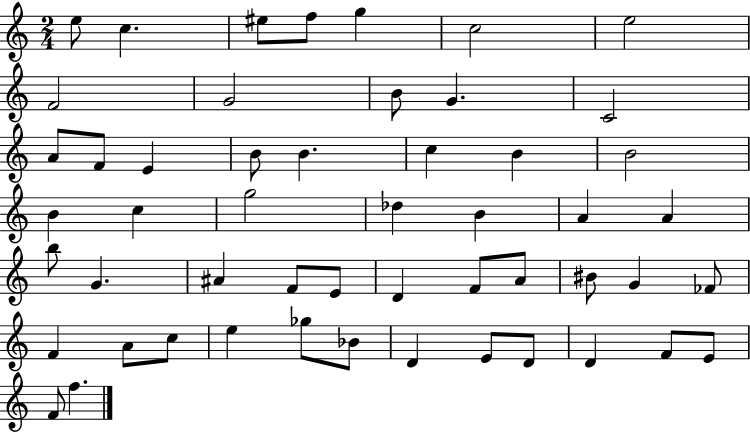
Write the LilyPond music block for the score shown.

{
  \clef treble
  \numericTimeSignature
  \time 2/4
  \key c \major
  e''8 c''4. | eis''8 f''8 g''4 | c''2 | e''2 | \break f'2 | g'2 | b'8 g'4. | c'2 | \break a'8 f'8 e'4 | b'8 b'4. | c''4 b'4 | b'2 | \break b'4 c''4 | g''2 | des''4 b'4 | a'4 a'4 | \break b''8 g'4. | ais'4 f'8 e'8 | d'4 f'8 a'8 | bis'8 g'4 fes'8 | \break f'4 a'8 c''8 | e''4 ges''8 bes'8 | d'4 e'8 d'8 | d'4 f'8 e'8 | \break f'8 f''4. | \bar "|."
}